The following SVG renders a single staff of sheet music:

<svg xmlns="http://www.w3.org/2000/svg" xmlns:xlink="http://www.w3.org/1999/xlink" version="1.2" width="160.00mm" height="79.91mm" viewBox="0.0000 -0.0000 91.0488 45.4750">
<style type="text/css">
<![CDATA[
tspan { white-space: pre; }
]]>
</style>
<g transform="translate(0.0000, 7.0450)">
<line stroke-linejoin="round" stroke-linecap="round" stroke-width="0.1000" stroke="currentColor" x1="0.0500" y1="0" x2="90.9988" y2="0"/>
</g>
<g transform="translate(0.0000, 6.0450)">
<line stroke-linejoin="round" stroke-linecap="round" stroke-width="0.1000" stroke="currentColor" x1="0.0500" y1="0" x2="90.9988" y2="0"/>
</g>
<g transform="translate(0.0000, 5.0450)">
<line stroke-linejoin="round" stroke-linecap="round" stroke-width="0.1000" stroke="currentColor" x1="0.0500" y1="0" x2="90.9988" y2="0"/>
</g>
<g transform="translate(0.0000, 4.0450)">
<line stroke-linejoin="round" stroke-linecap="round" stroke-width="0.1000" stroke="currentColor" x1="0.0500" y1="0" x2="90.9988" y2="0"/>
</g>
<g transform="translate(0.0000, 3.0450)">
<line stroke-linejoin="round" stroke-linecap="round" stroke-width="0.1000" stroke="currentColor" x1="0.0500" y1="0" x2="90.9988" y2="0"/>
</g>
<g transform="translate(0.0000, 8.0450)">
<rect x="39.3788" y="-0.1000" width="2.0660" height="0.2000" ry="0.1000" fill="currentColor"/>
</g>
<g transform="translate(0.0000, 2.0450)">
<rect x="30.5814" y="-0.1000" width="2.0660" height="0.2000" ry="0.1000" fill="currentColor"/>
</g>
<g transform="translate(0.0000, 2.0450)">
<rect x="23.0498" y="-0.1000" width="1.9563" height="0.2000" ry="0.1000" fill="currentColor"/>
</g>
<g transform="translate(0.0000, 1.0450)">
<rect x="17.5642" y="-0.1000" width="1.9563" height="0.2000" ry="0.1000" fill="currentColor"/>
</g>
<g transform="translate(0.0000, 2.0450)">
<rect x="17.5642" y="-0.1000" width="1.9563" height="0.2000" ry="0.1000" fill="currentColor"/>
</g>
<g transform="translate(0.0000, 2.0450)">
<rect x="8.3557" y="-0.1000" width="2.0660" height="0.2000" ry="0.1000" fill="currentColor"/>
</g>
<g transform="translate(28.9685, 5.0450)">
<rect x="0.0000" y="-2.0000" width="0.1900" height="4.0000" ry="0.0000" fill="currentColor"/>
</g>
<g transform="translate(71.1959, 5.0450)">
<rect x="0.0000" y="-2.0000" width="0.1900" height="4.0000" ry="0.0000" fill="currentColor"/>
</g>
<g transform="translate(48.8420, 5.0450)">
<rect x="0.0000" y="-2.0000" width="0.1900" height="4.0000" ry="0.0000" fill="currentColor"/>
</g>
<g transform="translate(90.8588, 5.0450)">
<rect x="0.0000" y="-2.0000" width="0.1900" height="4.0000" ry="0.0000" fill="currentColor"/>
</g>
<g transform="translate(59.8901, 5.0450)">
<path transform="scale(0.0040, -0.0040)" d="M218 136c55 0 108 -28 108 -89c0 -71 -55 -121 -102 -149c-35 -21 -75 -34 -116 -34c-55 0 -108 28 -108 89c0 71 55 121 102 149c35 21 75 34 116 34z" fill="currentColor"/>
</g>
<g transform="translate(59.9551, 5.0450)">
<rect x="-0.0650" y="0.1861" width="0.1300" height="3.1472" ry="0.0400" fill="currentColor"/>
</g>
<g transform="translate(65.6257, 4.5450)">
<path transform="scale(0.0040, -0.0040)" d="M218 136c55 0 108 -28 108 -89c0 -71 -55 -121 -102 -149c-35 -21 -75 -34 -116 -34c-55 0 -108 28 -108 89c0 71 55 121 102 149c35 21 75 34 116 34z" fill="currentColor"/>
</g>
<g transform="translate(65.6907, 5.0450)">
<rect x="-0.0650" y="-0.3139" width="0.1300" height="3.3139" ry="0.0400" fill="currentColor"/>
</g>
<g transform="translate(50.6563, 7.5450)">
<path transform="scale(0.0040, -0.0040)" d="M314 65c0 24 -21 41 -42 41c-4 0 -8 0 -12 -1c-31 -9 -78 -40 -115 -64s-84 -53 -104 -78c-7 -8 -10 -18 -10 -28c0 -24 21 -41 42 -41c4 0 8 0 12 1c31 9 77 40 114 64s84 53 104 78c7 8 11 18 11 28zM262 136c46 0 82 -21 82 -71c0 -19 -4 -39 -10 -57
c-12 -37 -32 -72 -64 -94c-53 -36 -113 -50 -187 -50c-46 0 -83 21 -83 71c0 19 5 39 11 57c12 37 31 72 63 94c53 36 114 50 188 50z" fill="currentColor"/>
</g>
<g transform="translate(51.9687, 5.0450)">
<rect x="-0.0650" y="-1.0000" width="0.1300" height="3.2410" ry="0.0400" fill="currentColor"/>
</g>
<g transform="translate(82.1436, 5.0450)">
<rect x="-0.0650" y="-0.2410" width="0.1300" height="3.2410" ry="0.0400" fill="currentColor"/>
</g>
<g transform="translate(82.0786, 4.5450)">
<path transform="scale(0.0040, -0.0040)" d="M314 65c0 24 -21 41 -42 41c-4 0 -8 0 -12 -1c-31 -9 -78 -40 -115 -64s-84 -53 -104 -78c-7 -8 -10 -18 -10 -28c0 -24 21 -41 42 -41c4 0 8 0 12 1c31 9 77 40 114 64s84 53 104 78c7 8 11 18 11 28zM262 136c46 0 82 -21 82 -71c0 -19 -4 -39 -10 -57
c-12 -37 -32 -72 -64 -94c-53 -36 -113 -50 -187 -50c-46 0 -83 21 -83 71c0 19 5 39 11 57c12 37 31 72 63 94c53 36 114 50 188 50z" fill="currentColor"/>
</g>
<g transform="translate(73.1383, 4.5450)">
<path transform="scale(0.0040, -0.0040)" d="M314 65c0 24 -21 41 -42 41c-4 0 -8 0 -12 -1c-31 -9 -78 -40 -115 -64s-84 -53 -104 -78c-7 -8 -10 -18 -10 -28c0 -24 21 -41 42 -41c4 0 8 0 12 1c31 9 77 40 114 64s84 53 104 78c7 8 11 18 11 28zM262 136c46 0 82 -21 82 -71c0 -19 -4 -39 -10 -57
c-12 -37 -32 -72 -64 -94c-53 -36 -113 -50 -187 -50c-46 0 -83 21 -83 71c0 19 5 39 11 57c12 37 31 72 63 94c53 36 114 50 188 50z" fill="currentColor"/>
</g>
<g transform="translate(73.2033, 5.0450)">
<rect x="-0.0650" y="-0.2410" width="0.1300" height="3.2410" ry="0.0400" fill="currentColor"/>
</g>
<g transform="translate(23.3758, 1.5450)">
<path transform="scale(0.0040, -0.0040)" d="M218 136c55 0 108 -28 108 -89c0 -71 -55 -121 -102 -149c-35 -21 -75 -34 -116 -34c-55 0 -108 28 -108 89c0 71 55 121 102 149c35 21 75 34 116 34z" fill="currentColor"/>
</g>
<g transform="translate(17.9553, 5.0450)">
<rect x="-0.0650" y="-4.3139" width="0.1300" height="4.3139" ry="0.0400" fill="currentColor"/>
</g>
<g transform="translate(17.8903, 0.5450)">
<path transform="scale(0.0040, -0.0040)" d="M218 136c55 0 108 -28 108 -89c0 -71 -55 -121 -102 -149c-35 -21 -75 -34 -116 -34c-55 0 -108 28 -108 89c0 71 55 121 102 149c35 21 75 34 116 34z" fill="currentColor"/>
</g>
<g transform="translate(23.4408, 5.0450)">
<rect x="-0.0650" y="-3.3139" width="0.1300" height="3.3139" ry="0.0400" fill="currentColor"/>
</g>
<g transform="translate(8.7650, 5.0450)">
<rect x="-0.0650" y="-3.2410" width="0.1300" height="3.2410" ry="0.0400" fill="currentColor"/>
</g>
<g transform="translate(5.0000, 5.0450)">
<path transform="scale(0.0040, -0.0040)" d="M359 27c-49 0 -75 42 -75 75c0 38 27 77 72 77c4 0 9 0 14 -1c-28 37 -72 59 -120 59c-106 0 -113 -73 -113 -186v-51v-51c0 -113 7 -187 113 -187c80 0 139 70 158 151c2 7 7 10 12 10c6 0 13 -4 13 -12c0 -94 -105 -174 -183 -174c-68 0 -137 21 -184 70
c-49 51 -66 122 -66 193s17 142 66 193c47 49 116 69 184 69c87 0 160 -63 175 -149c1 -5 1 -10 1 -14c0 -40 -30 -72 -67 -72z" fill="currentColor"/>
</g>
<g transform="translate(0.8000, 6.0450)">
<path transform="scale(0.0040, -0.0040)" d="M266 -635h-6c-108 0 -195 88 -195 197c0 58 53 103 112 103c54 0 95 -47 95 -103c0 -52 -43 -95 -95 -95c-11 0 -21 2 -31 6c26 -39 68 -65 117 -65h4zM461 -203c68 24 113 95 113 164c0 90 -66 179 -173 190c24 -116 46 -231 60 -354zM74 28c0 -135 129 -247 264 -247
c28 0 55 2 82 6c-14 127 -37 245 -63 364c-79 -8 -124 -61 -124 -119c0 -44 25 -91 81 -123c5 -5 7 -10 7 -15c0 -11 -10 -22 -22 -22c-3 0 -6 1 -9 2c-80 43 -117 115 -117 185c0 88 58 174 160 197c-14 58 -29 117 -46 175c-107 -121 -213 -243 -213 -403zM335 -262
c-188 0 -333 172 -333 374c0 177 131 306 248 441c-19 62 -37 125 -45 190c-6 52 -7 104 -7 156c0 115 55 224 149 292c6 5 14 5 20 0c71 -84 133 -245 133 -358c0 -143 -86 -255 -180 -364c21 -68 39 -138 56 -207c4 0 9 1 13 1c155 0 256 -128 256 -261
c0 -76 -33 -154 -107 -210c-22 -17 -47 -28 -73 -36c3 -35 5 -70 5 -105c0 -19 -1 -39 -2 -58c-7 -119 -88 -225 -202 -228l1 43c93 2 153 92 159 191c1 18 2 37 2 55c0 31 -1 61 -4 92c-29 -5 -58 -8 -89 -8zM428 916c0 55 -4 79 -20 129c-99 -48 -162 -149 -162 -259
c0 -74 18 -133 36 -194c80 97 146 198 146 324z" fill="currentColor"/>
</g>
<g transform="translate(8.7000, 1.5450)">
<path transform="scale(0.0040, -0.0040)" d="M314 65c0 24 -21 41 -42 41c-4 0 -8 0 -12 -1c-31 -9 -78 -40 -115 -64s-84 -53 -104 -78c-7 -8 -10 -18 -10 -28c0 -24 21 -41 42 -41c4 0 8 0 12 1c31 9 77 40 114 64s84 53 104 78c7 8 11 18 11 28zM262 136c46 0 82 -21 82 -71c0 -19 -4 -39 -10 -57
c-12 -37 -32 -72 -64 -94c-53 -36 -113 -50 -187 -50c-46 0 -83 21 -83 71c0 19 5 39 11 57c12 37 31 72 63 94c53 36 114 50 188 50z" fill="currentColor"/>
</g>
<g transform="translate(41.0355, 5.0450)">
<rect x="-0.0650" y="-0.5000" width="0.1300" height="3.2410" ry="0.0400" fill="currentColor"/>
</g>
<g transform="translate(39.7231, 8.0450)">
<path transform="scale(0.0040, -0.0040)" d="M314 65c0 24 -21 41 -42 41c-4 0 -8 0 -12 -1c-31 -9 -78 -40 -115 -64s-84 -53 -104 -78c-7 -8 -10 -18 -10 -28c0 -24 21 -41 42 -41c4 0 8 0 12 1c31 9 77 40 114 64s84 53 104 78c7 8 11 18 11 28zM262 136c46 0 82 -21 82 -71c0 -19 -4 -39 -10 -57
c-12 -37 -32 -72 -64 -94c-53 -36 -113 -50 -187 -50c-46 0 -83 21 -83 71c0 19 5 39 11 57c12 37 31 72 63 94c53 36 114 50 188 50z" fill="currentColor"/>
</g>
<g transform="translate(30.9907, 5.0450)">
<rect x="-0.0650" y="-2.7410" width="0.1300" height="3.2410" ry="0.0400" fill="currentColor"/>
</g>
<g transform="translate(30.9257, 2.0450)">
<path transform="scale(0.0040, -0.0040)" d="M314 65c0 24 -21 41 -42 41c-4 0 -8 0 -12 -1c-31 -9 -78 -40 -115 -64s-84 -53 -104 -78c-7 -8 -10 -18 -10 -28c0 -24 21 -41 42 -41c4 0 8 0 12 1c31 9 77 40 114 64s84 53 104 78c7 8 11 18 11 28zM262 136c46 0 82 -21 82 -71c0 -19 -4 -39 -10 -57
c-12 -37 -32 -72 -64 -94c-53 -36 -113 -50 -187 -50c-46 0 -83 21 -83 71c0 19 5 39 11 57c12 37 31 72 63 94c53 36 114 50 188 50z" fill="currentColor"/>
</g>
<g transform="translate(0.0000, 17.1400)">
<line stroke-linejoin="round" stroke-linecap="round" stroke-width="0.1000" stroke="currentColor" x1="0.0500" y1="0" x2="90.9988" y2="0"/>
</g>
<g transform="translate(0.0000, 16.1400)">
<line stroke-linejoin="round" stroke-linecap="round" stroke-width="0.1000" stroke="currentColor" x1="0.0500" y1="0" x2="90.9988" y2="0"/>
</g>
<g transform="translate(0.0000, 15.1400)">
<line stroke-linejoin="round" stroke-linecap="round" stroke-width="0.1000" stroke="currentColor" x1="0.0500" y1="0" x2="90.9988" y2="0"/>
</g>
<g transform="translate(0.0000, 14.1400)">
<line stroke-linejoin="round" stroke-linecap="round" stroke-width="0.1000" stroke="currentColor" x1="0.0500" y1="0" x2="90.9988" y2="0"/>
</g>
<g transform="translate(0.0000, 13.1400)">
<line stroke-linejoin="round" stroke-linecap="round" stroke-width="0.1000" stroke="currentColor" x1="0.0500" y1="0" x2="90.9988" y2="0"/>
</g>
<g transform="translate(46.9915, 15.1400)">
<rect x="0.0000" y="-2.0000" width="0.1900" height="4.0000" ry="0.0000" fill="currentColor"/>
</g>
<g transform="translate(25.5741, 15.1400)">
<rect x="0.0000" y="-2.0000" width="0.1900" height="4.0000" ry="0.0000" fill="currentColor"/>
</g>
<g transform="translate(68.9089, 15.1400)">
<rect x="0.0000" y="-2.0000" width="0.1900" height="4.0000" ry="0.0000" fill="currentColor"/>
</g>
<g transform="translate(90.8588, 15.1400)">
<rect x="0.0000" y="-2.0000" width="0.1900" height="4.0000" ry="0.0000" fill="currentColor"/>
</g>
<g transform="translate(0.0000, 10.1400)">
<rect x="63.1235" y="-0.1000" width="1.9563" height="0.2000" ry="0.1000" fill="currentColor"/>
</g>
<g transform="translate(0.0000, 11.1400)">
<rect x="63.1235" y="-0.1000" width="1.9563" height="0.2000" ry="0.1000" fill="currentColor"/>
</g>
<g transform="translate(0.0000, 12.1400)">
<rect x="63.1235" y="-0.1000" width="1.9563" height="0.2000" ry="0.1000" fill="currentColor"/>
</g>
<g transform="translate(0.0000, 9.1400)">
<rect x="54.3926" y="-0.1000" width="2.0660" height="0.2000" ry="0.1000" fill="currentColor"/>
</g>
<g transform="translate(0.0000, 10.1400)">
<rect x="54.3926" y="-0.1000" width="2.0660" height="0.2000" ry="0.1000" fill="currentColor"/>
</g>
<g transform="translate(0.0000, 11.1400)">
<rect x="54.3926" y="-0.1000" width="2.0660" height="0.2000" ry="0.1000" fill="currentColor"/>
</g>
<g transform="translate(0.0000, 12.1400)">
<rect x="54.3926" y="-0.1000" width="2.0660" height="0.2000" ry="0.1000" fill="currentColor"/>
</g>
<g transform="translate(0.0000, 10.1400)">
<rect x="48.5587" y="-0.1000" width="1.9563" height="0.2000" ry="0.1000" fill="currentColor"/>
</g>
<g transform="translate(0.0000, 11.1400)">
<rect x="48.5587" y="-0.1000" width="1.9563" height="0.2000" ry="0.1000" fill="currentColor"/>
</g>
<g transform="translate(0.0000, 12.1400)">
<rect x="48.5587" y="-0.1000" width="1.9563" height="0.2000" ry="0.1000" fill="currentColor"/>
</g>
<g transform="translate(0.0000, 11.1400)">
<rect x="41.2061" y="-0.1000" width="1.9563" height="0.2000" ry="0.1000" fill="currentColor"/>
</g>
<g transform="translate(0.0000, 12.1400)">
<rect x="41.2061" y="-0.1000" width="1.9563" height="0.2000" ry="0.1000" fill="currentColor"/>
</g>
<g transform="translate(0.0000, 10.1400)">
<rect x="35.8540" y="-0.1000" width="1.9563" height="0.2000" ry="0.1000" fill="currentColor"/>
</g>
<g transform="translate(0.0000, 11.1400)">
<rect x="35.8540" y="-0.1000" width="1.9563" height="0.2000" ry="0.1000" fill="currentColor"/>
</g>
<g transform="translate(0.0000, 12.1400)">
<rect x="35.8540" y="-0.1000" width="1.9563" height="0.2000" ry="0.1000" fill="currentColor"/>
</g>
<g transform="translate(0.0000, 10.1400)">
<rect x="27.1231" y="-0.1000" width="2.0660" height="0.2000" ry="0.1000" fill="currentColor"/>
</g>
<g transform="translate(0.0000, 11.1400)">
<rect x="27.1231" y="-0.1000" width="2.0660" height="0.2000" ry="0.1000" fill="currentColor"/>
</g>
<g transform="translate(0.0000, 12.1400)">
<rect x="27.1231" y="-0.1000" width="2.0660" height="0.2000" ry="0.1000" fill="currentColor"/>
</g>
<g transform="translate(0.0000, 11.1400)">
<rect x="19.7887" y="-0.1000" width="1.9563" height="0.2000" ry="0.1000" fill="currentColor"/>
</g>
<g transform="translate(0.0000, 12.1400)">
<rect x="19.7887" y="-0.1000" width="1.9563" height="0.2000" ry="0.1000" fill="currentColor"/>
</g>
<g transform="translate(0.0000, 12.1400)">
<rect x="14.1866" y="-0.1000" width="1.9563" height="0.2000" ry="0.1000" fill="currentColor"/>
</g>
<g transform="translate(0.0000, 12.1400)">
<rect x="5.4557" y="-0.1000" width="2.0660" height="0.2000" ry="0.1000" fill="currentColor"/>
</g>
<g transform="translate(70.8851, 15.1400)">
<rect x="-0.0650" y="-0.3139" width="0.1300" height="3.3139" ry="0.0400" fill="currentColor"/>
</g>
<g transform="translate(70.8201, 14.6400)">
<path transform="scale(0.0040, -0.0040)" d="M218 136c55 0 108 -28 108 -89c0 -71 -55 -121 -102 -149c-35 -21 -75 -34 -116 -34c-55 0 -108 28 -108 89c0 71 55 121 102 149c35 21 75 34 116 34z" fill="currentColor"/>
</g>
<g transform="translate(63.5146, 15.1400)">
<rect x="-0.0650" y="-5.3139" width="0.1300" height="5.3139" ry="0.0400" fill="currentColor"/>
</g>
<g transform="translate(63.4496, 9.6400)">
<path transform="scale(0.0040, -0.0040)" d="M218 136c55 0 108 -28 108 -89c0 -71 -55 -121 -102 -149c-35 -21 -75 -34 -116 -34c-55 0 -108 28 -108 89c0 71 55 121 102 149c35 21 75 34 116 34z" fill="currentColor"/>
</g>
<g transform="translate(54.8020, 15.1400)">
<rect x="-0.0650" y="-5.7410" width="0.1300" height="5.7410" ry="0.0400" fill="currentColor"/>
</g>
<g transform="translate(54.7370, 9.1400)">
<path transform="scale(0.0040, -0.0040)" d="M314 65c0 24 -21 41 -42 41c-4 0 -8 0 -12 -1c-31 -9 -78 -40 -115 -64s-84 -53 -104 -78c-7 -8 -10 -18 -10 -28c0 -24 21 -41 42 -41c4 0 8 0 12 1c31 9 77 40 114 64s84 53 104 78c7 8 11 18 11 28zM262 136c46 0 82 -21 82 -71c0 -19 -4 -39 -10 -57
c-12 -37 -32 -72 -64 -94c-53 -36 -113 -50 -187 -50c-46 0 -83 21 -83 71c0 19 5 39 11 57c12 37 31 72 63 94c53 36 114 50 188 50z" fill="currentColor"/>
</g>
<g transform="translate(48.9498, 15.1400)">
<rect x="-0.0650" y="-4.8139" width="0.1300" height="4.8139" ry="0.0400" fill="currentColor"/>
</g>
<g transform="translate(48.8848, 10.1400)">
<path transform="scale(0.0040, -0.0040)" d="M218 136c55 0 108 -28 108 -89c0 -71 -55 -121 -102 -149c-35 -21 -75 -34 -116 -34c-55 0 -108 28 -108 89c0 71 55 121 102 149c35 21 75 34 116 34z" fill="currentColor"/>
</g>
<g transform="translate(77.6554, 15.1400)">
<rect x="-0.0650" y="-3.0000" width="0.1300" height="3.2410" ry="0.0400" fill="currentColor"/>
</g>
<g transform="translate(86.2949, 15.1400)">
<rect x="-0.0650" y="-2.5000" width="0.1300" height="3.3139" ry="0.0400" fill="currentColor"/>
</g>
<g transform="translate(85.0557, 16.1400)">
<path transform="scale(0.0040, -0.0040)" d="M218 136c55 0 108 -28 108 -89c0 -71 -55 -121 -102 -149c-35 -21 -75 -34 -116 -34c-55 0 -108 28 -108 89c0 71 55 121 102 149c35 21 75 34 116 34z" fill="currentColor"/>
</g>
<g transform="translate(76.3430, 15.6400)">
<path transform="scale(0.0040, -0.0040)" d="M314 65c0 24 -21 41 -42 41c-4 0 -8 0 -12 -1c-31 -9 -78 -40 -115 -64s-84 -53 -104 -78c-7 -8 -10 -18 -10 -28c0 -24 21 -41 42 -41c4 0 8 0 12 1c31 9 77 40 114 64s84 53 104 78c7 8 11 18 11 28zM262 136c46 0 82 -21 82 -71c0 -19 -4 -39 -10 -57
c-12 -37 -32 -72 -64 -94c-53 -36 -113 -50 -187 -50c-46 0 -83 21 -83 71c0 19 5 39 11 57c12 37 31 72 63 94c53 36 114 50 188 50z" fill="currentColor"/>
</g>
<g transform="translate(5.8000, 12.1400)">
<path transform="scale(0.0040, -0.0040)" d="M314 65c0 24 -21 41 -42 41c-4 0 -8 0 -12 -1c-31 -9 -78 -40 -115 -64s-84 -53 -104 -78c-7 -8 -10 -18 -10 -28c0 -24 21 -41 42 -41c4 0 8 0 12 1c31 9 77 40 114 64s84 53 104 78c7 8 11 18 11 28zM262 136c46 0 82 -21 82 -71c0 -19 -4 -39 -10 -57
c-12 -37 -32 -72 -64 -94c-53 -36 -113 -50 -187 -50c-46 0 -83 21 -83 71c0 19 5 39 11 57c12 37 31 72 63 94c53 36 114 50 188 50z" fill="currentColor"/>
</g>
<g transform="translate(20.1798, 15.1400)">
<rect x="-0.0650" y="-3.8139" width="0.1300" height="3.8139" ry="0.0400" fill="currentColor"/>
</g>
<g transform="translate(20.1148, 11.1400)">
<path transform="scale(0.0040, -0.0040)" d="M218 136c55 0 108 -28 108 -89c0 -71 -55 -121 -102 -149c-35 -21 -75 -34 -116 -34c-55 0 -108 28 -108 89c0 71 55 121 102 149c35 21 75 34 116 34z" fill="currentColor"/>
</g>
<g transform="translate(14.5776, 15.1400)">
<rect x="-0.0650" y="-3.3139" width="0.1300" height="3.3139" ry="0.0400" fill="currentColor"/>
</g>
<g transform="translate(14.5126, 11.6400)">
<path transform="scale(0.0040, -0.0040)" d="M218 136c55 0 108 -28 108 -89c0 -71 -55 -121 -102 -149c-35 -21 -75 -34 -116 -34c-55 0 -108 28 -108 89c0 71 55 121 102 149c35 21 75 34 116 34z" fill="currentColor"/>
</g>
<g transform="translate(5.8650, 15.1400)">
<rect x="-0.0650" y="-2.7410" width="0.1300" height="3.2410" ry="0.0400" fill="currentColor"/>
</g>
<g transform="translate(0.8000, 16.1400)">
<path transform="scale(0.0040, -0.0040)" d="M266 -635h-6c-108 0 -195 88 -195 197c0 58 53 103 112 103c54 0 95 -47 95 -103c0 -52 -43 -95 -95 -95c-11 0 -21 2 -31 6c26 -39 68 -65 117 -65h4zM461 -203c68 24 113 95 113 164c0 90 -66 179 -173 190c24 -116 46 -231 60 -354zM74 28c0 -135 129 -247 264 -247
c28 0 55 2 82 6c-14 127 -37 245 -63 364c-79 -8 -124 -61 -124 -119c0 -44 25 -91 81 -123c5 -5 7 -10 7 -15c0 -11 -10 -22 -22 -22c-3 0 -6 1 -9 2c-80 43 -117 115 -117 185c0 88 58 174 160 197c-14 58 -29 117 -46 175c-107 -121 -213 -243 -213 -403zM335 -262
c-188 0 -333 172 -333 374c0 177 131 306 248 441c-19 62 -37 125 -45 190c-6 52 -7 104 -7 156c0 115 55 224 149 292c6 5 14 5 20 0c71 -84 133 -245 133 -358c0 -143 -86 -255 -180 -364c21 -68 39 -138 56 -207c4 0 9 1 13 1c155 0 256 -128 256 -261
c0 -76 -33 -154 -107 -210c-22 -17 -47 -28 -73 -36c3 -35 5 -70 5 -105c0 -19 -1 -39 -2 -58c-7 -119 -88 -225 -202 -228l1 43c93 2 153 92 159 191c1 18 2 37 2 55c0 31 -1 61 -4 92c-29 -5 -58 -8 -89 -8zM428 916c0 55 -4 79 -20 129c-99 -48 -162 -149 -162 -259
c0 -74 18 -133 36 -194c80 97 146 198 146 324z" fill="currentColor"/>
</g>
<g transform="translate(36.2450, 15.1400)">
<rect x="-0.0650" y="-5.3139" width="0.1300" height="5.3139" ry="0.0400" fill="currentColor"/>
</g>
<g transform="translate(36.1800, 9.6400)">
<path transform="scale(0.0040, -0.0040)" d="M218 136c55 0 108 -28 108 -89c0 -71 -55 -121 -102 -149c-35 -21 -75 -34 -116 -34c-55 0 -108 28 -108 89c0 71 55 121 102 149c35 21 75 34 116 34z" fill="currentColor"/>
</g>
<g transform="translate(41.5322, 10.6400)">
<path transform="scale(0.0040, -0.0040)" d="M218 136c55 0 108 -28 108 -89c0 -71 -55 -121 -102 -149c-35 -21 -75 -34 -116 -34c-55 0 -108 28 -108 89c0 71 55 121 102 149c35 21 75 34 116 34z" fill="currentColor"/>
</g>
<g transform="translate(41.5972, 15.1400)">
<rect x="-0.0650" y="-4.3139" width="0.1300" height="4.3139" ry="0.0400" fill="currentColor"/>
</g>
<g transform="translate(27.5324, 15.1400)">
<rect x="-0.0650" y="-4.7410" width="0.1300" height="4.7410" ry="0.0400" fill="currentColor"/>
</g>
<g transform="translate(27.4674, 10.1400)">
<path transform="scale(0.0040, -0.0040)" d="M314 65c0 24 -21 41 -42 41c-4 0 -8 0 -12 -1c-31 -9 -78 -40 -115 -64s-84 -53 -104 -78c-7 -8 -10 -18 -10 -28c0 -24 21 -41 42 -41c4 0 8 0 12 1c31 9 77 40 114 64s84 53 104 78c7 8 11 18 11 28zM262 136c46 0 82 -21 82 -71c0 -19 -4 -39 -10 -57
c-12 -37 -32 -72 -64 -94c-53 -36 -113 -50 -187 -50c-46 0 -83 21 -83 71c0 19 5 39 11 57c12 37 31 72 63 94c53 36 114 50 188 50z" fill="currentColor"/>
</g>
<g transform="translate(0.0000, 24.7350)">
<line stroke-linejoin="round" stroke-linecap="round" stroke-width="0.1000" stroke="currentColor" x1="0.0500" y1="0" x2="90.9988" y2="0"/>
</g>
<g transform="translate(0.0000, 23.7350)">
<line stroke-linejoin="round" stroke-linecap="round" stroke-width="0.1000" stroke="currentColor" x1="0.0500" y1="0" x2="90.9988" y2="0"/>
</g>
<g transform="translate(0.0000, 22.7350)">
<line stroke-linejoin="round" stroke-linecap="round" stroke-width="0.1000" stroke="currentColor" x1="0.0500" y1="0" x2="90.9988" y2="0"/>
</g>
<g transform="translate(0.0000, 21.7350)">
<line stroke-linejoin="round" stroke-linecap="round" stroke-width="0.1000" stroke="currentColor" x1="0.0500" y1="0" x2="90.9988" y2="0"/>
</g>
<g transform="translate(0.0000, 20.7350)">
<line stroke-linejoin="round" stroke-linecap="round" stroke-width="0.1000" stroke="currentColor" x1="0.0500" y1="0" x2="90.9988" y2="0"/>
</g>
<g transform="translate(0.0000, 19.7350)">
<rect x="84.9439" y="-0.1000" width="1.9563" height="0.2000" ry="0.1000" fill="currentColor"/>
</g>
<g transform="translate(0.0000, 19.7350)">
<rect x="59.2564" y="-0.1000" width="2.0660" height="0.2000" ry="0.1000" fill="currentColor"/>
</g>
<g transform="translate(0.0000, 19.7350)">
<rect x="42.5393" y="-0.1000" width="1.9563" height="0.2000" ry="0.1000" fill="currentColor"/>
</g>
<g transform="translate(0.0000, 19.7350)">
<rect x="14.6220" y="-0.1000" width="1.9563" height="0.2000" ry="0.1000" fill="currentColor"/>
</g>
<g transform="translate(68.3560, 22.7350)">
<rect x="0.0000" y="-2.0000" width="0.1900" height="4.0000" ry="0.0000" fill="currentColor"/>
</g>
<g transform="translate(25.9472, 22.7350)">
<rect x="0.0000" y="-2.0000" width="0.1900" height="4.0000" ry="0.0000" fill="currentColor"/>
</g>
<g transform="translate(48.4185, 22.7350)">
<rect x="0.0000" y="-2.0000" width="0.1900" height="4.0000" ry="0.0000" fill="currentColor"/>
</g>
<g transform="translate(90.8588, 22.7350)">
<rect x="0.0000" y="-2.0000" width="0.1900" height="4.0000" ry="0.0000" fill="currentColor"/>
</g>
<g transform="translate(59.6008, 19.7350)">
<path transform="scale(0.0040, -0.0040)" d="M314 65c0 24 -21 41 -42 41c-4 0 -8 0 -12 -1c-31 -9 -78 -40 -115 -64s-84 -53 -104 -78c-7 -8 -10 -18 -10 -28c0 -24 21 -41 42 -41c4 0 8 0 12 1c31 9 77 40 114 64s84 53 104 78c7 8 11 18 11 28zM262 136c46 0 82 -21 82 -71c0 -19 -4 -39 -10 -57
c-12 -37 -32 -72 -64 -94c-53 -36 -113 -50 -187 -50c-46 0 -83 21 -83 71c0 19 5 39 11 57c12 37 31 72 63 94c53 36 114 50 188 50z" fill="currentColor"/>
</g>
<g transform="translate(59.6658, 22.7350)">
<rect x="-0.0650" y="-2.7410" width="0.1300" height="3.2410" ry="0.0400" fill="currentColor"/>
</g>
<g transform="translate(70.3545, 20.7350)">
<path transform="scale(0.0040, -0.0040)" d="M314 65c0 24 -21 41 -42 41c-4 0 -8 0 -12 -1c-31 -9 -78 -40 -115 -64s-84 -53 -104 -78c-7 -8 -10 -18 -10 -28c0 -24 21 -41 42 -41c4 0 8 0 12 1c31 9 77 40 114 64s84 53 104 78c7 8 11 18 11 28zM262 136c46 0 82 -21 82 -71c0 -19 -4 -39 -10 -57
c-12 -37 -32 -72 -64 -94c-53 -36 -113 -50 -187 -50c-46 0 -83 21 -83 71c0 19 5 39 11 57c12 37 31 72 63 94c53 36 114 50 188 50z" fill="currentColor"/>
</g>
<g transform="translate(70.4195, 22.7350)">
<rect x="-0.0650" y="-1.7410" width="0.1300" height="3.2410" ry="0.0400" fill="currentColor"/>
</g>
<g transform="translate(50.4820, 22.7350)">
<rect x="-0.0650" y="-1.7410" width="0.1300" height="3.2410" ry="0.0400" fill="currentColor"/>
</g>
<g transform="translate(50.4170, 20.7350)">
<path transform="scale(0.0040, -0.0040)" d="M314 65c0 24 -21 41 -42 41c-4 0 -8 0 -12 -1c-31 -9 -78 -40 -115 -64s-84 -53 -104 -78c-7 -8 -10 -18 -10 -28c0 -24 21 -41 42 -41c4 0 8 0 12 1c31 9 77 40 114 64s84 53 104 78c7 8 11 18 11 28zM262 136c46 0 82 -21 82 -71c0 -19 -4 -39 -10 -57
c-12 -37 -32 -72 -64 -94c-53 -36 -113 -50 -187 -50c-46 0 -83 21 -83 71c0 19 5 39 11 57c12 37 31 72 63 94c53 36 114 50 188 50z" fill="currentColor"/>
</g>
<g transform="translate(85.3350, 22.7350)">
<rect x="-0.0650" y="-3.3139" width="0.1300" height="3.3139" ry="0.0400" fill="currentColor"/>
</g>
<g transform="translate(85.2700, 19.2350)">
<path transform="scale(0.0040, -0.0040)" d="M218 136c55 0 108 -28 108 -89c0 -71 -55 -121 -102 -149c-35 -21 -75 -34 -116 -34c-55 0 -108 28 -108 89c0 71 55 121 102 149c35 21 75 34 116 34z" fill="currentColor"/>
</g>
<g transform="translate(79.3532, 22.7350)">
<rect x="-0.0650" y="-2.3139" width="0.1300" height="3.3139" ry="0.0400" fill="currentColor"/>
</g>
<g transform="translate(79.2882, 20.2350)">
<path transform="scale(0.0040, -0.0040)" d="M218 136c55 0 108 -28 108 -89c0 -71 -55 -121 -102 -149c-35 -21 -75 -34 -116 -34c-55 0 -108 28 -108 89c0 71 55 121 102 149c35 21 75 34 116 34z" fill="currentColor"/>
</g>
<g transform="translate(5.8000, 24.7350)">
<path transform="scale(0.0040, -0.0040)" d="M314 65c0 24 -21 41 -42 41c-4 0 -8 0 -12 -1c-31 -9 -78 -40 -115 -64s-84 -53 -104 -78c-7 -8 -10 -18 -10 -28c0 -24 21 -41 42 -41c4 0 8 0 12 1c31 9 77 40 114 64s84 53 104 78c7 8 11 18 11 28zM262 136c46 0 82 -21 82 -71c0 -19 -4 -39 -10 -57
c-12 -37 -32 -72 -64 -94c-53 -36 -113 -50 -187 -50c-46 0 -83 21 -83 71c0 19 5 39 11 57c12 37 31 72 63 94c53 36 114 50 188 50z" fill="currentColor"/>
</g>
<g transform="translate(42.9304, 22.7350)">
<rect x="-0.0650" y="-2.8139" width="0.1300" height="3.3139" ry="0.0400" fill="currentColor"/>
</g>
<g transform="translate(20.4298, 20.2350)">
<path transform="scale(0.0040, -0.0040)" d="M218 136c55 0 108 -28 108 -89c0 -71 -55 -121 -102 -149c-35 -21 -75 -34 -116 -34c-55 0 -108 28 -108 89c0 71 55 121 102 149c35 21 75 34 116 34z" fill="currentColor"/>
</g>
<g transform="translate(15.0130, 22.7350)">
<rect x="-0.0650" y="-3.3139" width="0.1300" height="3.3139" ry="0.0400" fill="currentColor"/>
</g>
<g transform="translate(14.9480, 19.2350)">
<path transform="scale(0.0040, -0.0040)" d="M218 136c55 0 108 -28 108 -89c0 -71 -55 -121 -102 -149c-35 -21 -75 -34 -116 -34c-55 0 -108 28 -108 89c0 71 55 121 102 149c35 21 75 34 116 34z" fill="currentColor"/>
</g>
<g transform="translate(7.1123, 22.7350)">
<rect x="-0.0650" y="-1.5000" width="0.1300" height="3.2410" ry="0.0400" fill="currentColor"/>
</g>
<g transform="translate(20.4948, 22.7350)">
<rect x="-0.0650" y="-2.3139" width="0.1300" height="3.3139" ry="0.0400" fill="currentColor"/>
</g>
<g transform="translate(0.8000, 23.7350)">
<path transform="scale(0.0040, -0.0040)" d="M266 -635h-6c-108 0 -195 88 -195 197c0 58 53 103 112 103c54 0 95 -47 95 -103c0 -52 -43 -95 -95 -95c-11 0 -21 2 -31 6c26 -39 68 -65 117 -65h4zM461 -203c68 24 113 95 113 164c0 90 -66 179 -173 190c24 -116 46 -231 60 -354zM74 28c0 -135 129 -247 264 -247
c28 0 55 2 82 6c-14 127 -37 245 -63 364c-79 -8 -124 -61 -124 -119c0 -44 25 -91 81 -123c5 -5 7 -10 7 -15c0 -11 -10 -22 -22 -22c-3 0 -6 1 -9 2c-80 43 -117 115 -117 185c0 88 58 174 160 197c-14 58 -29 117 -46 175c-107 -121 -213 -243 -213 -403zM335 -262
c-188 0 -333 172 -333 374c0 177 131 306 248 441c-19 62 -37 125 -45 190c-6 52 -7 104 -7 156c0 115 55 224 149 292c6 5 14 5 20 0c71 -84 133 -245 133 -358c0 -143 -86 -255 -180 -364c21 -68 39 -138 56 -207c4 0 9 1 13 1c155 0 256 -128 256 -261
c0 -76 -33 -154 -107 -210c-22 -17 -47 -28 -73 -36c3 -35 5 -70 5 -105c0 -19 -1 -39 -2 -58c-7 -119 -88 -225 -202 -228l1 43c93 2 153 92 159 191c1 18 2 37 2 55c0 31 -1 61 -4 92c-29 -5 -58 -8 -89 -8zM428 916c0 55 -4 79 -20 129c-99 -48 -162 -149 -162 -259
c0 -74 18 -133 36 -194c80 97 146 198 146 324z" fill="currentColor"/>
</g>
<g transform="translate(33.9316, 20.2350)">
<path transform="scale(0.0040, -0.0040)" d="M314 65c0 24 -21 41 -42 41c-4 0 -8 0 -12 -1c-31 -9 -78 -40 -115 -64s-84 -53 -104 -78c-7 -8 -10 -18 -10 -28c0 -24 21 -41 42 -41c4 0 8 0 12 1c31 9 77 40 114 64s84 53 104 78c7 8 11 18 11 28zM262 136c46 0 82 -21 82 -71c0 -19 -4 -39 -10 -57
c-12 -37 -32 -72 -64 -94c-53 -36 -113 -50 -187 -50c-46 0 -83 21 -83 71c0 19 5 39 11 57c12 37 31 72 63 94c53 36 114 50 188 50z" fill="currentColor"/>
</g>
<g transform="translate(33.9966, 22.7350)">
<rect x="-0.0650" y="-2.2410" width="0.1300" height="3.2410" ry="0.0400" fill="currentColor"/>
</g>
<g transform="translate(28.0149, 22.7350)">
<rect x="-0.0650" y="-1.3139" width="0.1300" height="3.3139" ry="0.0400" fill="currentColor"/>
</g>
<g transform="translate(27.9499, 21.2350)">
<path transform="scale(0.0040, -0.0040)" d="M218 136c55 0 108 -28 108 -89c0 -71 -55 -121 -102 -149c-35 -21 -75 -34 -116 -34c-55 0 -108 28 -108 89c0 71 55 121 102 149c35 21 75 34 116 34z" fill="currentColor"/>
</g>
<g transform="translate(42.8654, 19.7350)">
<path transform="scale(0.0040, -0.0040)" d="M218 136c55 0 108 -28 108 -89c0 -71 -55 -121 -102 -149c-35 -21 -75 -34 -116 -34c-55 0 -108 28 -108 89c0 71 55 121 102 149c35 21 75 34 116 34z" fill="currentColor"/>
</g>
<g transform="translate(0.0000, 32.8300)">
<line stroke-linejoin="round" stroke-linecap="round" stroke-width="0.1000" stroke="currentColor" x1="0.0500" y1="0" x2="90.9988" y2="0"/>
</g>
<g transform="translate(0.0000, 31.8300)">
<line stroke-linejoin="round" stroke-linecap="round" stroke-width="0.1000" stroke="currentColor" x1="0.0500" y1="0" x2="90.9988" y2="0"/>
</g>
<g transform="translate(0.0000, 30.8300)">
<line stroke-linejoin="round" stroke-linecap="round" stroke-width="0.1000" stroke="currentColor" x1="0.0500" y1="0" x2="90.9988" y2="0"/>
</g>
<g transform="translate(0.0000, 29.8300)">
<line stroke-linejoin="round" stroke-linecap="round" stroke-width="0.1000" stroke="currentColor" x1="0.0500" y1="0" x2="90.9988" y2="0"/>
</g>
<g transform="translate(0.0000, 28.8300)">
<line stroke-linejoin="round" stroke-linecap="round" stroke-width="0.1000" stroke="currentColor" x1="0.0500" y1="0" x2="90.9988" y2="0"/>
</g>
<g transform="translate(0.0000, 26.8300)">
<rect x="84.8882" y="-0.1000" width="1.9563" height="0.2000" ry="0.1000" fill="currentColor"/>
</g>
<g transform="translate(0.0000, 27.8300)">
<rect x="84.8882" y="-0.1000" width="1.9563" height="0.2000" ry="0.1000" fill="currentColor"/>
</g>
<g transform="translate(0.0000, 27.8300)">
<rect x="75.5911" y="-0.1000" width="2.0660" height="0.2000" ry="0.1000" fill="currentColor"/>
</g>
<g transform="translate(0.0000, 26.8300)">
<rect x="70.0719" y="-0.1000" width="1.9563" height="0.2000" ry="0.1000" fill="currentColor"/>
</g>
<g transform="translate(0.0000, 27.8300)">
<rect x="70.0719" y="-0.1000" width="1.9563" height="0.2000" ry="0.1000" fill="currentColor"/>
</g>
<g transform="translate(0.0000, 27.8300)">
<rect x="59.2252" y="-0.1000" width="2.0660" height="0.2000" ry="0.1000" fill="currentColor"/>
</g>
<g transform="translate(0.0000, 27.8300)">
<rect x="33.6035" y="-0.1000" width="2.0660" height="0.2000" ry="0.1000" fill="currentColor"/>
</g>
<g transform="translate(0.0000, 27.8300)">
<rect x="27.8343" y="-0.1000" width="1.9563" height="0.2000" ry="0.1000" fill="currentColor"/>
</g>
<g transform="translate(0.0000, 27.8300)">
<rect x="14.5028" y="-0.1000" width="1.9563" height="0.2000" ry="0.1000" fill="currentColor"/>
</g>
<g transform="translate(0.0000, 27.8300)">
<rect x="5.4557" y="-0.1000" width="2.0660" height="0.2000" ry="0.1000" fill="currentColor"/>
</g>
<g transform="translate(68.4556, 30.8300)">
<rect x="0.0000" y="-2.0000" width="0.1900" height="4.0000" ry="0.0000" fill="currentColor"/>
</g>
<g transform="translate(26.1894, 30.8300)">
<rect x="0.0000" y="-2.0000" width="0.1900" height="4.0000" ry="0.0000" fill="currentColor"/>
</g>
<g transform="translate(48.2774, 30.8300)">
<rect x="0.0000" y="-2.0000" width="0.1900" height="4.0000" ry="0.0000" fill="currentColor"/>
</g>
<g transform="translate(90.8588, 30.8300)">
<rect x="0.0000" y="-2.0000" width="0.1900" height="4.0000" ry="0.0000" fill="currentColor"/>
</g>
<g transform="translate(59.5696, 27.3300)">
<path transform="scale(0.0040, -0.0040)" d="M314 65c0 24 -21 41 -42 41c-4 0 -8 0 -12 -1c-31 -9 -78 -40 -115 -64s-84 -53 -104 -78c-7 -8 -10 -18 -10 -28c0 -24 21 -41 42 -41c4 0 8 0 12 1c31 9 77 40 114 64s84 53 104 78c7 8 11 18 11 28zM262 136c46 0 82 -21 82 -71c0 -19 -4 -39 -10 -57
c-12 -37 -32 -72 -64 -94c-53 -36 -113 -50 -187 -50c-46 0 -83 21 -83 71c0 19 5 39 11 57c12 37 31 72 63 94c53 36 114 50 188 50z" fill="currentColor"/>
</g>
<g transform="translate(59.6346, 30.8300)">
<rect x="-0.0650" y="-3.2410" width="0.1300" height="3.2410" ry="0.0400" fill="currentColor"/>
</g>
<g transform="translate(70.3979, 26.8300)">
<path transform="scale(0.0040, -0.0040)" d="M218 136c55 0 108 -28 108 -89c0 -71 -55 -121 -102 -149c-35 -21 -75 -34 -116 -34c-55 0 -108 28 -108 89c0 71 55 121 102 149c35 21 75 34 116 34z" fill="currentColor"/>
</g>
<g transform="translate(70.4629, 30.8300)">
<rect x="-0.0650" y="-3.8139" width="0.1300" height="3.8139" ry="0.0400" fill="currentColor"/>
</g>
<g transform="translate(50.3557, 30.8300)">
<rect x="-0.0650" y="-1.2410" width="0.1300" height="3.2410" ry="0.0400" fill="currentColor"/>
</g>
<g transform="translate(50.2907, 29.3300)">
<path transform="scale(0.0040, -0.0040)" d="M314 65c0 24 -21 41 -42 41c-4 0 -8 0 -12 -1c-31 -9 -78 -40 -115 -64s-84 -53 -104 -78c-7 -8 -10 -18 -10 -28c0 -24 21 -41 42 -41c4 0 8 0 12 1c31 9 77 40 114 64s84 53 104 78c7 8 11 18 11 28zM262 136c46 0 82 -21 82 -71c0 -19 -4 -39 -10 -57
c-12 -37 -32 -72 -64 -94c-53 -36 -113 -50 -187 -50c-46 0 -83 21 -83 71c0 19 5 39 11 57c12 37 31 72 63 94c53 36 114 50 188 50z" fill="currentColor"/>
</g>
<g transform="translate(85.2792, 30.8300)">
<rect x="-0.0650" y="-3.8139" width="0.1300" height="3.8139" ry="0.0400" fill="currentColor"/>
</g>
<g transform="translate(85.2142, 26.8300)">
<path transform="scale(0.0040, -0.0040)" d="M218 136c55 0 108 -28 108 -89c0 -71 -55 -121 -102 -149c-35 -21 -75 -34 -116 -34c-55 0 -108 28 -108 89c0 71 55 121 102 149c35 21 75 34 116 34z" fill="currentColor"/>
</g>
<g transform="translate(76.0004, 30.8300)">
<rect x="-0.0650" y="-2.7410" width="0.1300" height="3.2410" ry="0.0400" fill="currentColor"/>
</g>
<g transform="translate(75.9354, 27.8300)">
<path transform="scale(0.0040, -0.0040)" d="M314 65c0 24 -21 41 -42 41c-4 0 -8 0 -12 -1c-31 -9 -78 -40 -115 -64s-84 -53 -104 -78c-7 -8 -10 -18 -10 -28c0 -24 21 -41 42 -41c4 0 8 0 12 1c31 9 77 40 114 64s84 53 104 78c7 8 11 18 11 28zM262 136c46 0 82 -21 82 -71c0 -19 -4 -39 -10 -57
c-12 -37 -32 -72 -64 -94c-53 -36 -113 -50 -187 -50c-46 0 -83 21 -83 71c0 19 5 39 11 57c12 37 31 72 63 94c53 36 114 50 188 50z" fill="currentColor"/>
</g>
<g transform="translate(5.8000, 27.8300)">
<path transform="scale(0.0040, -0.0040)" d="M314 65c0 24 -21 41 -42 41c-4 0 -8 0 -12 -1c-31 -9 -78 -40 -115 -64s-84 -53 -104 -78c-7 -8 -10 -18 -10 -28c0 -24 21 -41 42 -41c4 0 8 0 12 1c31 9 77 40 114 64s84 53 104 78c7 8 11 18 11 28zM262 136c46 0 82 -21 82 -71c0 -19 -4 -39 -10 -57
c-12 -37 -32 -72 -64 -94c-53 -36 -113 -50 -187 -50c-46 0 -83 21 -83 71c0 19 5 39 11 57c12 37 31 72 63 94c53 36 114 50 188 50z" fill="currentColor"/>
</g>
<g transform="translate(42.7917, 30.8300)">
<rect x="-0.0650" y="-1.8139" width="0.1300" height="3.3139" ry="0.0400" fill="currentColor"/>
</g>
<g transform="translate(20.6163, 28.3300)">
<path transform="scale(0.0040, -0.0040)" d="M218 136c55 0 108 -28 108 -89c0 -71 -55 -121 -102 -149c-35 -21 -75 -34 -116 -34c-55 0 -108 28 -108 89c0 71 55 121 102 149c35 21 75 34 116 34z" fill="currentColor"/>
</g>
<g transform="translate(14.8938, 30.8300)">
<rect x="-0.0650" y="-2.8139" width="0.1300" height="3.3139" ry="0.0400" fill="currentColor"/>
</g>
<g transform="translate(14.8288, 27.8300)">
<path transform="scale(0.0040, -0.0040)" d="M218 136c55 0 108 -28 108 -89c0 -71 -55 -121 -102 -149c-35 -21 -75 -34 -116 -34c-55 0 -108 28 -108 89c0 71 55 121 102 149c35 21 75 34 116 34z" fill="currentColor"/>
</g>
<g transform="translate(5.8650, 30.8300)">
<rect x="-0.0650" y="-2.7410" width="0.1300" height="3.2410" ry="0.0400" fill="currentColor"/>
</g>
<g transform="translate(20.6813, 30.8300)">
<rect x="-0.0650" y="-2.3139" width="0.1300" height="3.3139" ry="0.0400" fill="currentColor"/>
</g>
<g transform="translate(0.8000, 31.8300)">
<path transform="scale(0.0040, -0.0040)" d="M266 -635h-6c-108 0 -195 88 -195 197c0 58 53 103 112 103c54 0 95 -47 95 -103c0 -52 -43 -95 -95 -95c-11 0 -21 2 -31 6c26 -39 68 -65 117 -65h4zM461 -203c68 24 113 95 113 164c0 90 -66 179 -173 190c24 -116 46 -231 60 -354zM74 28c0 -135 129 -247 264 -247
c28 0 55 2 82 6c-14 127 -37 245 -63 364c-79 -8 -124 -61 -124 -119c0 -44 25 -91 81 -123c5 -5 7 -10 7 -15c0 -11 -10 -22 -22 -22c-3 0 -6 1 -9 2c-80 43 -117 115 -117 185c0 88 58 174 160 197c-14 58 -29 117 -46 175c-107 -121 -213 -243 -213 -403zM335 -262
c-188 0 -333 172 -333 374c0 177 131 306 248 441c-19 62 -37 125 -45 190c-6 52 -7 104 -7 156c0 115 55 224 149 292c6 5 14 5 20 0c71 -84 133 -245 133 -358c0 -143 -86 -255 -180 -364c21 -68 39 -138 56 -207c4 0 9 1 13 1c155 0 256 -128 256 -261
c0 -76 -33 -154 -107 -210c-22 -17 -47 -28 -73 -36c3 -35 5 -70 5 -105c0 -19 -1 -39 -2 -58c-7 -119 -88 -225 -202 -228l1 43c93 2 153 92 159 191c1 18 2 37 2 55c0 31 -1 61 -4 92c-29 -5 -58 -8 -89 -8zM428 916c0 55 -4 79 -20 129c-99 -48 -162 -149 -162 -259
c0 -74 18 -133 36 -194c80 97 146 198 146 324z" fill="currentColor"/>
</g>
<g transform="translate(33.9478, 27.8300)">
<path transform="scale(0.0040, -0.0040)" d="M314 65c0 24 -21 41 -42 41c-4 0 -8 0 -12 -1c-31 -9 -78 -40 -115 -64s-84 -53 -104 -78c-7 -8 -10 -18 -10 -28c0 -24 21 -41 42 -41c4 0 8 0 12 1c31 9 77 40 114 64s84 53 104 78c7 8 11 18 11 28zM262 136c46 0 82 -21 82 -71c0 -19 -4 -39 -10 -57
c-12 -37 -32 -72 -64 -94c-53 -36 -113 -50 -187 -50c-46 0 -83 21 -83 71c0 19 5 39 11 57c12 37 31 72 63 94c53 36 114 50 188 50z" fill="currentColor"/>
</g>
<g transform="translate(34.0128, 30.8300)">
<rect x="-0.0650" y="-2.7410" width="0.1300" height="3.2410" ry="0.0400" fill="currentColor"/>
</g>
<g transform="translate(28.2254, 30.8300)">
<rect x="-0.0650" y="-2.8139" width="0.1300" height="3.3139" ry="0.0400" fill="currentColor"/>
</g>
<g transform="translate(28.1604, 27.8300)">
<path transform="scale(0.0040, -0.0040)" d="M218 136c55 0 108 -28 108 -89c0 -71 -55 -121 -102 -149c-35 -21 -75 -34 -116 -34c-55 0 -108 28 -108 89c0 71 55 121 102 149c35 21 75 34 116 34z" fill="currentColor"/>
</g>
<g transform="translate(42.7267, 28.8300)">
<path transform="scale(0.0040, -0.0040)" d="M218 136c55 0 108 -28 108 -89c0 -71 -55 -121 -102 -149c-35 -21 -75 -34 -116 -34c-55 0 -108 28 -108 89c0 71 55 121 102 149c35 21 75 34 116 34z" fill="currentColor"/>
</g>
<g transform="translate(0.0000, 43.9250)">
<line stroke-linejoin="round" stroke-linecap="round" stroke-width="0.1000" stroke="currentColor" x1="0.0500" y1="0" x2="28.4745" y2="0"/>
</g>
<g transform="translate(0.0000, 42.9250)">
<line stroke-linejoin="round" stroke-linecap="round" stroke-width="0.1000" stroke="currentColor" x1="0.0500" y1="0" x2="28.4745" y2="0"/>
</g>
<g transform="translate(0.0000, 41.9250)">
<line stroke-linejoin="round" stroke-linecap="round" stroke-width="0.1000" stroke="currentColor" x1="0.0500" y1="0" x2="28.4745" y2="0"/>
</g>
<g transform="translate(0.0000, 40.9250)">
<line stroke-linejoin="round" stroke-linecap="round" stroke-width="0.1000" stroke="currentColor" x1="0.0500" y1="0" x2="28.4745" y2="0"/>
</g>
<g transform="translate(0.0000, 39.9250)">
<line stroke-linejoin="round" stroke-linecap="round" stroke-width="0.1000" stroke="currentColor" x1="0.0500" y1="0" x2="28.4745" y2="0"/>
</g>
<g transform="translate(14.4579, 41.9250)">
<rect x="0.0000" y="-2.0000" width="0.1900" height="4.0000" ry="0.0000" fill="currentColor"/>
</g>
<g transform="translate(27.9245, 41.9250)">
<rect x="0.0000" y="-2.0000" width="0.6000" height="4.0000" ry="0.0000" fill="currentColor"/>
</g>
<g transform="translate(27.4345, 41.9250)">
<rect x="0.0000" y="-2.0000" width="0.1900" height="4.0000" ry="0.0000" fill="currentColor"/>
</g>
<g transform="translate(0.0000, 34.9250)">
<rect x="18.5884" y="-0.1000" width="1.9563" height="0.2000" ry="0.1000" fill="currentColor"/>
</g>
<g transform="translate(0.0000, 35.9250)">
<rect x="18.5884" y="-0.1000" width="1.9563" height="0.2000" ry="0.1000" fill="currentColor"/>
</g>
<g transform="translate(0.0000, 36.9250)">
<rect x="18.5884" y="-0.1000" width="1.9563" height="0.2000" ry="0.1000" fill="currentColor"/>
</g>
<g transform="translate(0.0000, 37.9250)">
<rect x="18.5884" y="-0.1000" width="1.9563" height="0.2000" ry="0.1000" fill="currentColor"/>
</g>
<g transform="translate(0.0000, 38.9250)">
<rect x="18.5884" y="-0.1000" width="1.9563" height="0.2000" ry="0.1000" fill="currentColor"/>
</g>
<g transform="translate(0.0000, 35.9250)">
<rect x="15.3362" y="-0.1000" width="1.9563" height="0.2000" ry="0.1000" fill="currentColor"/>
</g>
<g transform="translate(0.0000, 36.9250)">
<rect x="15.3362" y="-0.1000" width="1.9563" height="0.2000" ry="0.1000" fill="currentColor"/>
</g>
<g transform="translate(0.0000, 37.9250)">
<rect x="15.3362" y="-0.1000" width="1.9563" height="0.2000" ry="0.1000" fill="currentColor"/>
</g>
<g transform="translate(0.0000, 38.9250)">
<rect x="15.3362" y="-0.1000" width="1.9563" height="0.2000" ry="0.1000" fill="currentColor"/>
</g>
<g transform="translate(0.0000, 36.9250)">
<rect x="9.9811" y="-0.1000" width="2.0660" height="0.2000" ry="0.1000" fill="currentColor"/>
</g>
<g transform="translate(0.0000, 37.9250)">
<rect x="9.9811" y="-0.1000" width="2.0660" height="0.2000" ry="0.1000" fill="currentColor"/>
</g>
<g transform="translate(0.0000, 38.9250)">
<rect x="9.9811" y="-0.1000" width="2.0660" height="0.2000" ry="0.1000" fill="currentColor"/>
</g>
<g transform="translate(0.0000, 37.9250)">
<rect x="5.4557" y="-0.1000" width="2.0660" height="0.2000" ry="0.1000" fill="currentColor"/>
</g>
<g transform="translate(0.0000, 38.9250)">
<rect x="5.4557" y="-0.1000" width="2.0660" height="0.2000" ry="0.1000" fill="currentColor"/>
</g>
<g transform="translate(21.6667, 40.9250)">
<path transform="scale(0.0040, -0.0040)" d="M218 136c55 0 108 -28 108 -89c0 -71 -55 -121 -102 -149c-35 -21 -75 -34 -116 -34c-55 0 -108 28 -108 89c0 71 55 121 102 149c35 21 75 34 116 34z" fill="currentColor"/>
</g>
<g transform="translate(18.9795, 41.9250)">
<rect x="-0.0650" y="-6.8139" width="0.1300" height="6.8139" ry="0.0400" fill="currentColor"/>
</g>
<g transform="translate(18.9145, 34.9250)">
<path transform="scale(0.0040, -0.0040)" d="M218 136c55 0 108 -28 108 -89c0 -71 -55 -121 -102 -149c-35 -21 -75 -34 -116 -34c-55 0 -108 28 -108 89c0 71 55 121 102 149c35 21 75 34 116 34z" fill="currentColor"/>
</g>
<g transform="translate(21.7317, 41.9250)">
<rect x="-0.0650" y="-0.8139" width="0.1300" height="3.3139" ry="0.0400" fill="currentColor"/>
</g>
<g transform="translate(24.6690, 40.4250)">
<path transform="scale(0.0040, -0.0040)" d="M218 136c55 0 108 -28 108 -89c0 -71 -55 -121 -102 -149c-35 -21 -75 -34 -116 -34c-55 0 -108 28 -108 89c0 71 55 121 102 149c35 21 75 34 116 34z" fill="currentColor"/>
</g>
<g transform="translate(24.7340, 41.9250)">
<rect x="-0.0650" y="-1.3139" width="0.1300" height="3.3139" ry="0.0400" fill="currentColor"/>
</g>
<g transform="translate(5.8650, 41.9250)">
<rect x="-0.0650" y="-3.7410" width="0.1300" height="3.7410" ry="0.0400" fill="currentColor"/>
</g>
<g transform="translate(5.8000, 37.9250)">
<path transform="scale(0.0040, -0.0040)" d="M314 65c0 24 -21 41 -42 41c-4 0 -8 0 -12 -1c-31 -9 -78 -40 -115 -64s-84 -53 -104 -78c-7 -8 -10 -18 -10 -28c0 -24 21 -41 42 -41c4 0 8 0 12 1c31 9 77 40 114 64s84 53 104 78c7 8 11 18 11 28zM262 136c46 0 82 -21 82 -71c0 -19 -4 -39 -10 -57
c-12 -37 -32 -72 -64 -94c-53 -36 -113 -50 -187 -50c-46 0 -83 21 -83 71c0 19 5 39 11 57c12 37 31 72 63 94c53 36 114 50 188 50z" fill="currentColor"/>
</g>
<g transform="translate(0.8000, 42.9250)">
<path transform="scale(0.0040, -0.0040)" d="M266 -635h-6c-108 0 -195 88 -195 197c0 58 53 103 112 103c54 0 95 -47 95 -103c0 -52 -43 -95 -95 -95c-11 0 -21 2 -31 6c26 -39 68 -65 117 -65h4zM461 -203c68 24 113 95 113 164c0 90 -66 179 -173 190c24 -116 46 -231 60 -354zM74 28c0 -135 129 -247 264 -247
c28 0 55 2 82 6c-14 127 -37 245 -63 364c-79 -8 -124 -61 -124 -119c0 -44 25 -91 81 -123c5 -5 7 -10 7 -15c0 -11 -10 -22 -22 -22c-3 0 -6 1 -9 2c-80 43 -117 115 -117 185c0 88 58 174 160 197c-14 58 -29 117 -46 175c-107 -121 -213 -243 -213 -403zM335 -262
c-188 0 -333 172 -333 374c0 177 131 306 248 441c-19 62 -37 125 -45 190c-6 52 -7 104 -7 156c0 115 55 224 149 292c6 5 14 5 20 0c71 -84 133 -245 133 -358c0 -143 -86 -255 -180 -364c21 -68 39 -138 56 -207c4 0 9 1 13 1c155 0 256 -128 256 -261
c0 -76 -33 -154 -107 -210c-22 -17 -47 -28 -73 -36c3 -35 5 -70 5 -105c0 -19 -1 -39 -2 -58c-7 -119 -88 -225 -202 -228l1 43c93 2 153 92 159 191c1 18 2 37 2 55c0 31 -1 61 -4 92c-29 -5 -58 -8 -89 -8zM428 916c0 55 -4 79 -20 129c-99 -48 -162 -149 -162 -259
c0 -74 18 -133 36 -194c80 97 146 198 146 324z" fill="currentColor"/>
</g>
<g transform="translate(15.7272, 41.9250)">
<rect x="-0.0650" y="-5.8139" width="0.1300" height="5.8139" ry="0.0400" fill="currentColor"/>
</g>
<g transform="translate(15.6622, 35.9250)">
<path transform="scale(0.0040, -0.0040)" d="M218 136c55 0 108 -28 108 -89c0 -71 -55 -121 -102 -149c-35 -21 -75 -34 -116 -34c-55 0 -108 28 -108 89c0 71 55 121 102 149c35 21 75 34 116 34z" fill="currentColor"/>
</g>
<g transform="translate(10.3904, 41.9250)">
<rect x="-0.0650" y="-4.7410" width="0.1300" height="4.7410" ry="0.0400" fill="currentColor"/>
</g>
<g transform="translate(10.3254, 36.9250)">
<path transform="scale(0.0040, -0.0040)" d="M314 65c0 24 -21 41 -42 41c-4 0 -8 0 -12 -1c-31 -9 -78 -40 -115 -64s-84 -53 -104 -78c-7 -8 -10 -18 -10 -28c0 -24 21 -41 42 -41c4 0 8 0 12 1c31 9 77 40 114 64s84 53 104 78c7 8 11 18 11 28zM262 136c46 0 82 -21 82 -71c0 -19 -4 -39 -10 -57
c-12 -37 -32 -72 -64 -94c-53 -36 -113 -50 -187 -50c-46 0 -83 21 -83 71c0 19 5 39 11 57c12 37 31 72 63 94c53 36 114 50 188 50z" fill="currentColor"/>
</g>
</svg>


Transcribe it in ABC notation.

X:1
T:
M:C
L:1/8
K:C
b4 d'2 b2 | a4 C4 | D4 B2 c2 | c4 c4 |
a4 b2 c'2 | e'4 f'2 d'2 | e'2 g'4 f'2 | c2 A4 G2 |
E4 b2 g2 | e2 g4 a2 | f4 a4 | f4 g2 b2 |
a4 a2 g2 | a2 a4 f2 | e4 b4 | c'2 a4 c'2 |
c'4 e'4 | g'2 b'2 d2 e2 |]